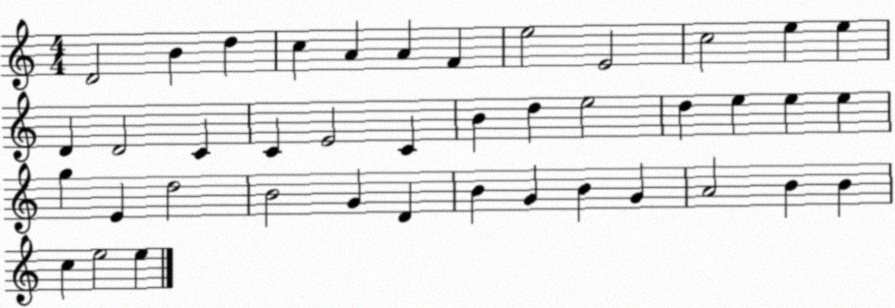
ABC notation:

X:1
T:
M:4/4
L:1/8
K:C
D4 B2 d2 | c2 A2 A2 F2 | e4 E4 | c4 e2 e2 |
D2 D4 C2 | C2 E4 C2 | B2 d2 e4 | d2 e2 e2 e2 |
g2 E2 d4 | B4 G2 D2 | B2 G2 B2 G2 | A4 B2 B2 |
c2 e4 e2 |]